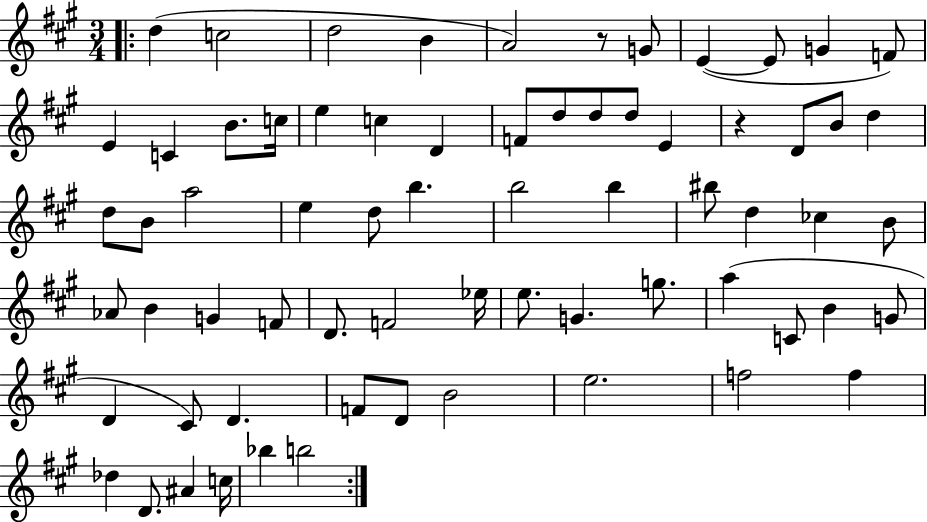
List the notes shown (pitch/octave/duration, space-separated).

D5/q C5/h D5/h B4/q A4/h R/e G4/e E4/q E4/e G4/q F4/e E4/q C4/q B4/e. C5/s E5/q C5/q D4/q F4/e D5/e D5/e D5/e E4/q R/q D4/e B4/e D5/q D5/e B4/e A5/h E5/q D5/e B5/q. B5/h B5/q B#5/e D5/q Cb5/q B4/e Ab4/e B4/q G4/q F4/e D4/e. F4/h Eb5/s E5/e. G4/q. G5/e. A5/q C4/e B4/q G4/e D4/q C#4/e D4/q. F4/e D4/e B4/h E5/h. F5/h F5/q Db5/q D4/e. A#4/q C5/s Bb5/q B5/h